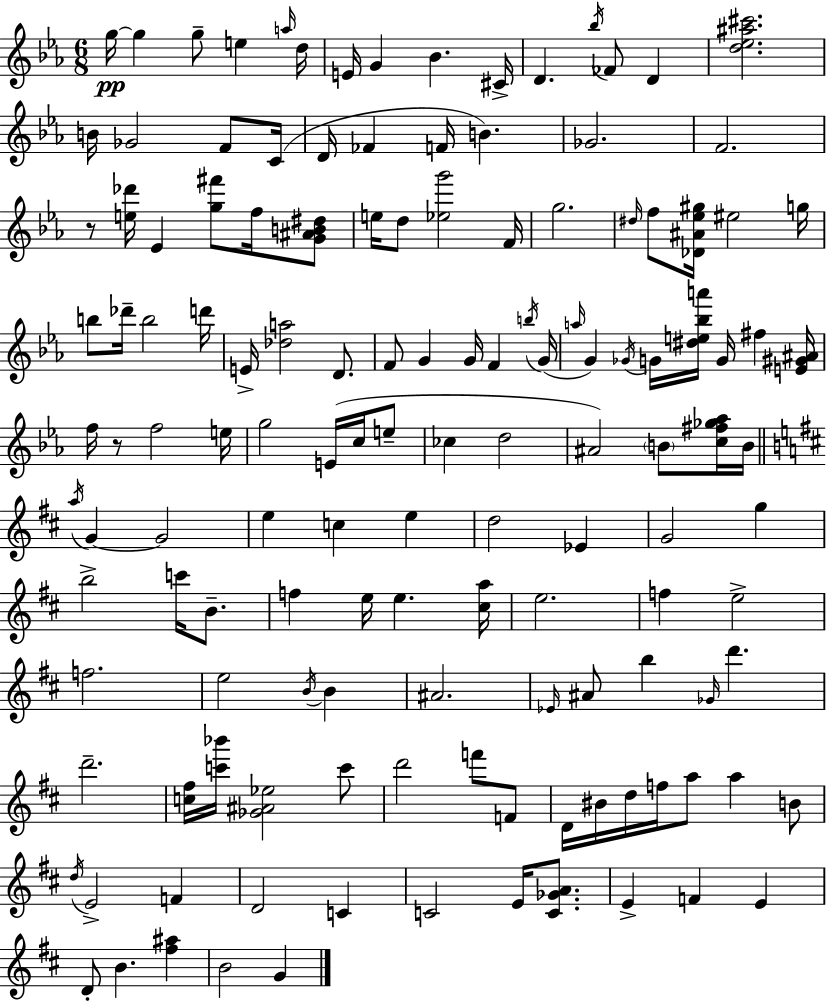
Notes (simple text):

G5/s G5/q G5/e E5/q {A5/s} D5/s E4/s G4/q Bb4/q. C#4/s D4/q. {Bb5/s} Fb4/e D4/q [D5,Eb5,A#5,C#6]/h. B4/s Gb4/h F4/e C4/s D4/s Fb4/q F4/s B4/q. Gb4/h. F4/h. R/e [E5,Db6]/s Eb4/q [G5,F#6]/e F5/s [G4,A#4,B4,D#5]/e E5/s D5/e [Eb5,G6]/h F4/s G5/h. {D#5/s} F5/e [Db4,A#4,Eb5,G#5]/s E#5/h G5/s B5/e Db6/s B5/h D6/s E4/s [Db5,A5]/h D4/e. F4/e G4/q G4/s F4/q {B5/s} G4/s {A5/s} G4/q {Gb4/s} G4/s [D#5,E5,Bb5,A6]/s G4/s F#5/q [E4,G#4,A#4]/s F5/s R/e F5/h E5/s G5/h E4/s C5/s E5/e Cb5/q D5/h A#4/h B4/e [C5,F#5,Gb5,Ab5]/s B4/s {A5/s} G4/q G4/h E5/q C5/q E5/q D5/h Eb4/q G4/h G5/q B5/h C6/s B4/e. F5/q E5/s E5/q. [C#5,A5]/s E5/h. F5/q E5/h F5/h. E5/h {B4/s} B4/q A#4/h. {Eb4/s} A#4/e B5/q {Gb4/s} D6/q. D6/h. [C5,F#5]/s [C6,Bb6]/s [Gb4,A#4,Eb5]/h C6/e D6/h F6/e F4/e D4/s B#4/s D5/s F5/s A5/e A5/q B4/e {D5/s} E4/h F4/q D4/h C4/q C4/h E4/s [C4,Gb4,A4]/e. E4/q F4/q E4/q D4/e B4/q. [F#5,A#5]/q B4/h G4/q